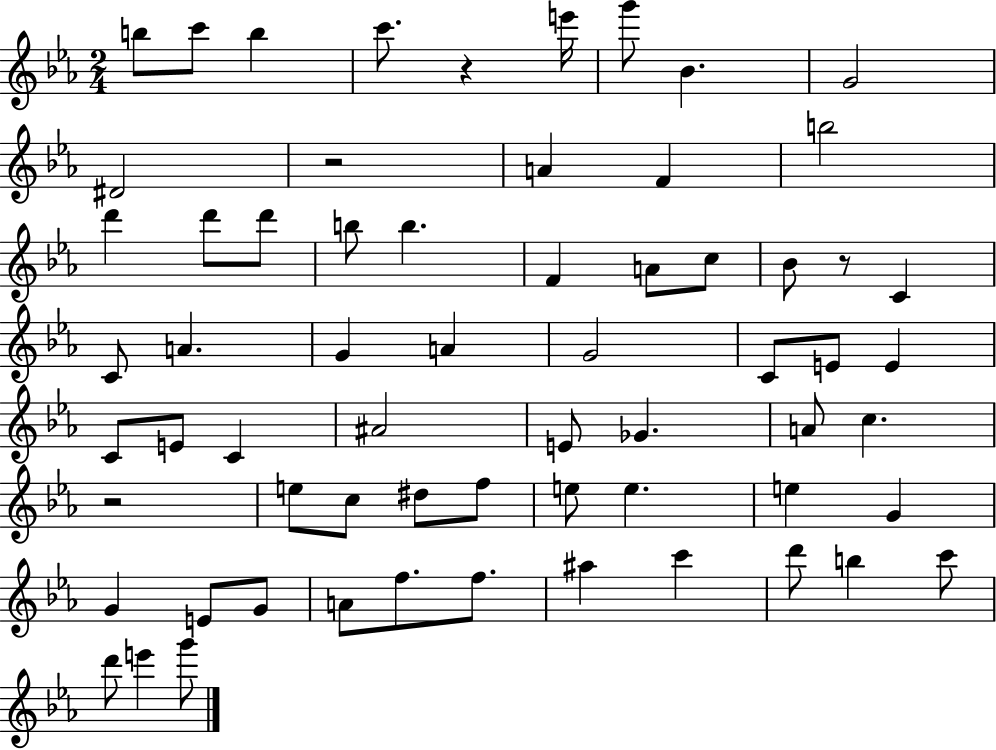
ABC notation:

X:1
T:
M:2/4
L:1/8
K:Eb
=b c' =b2 | c'3/2 z2 =e'/2 | g' B3 | G4 |
^D4 | z4 | =A2 F2 | =b4 |
d'2 d' d' | =b =b3 | F2 =A c | B z C2 |
C =A3 | G2 =A2 | G4 | C =E =E2 |
C =E C2 | ^A4 | =E _G3 | =A c3 |
z4 | =e c ^d f | =e =e3 | =e2 G2 |
G2 =E G | =A f3/2 f3/2 | ^a2 c'2 | d' =b2 c' |
d' =e'2 g' |]